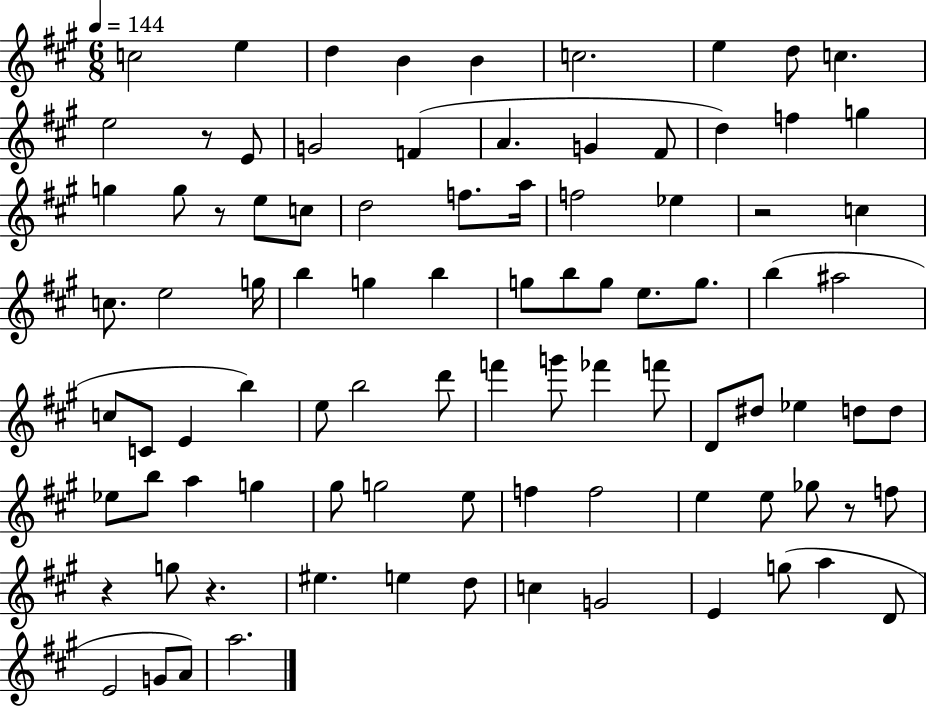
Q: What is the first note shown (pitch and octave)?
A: C5